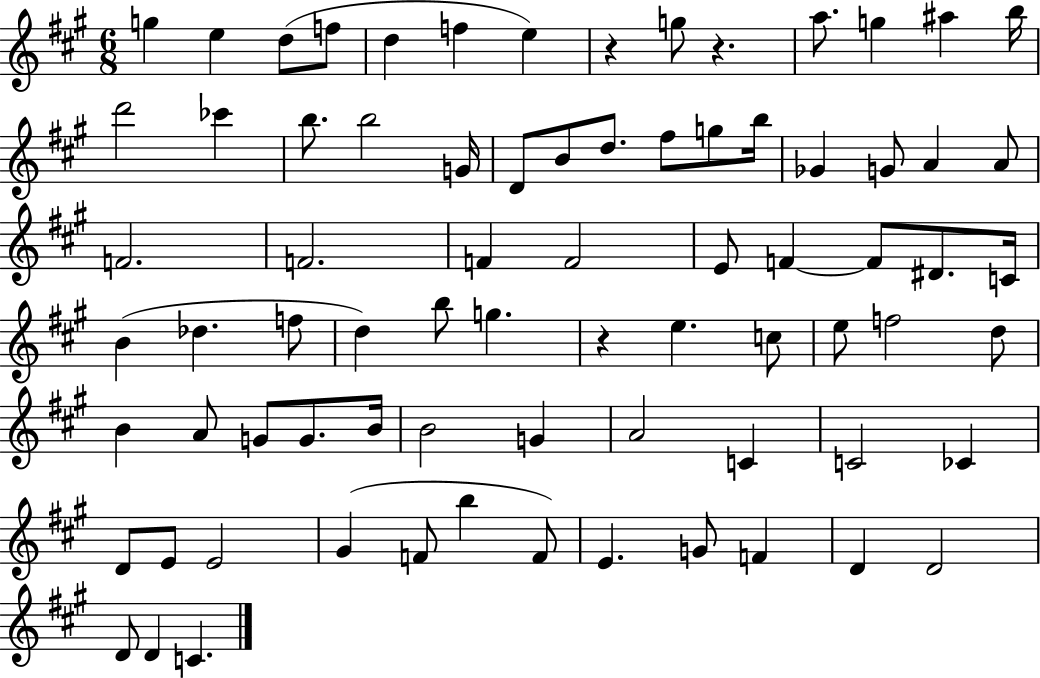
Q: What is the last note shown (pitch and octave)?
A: C4